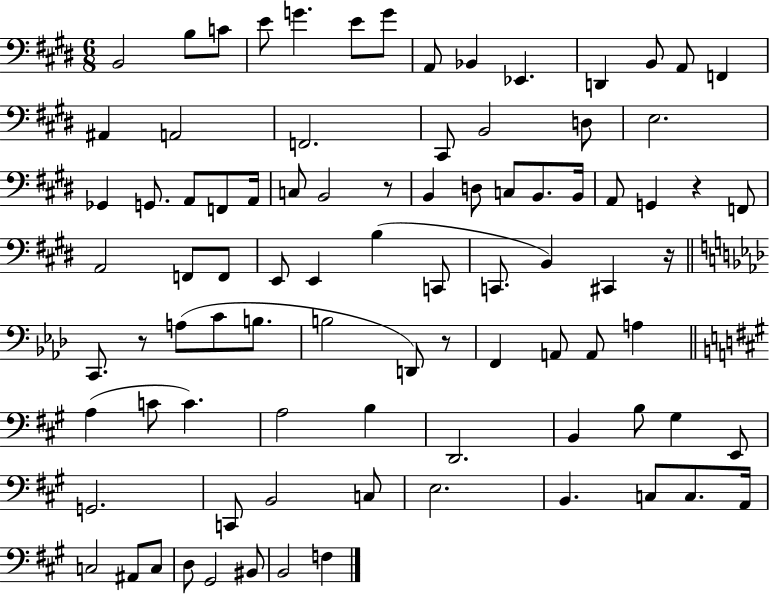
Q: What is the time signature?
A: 6/8